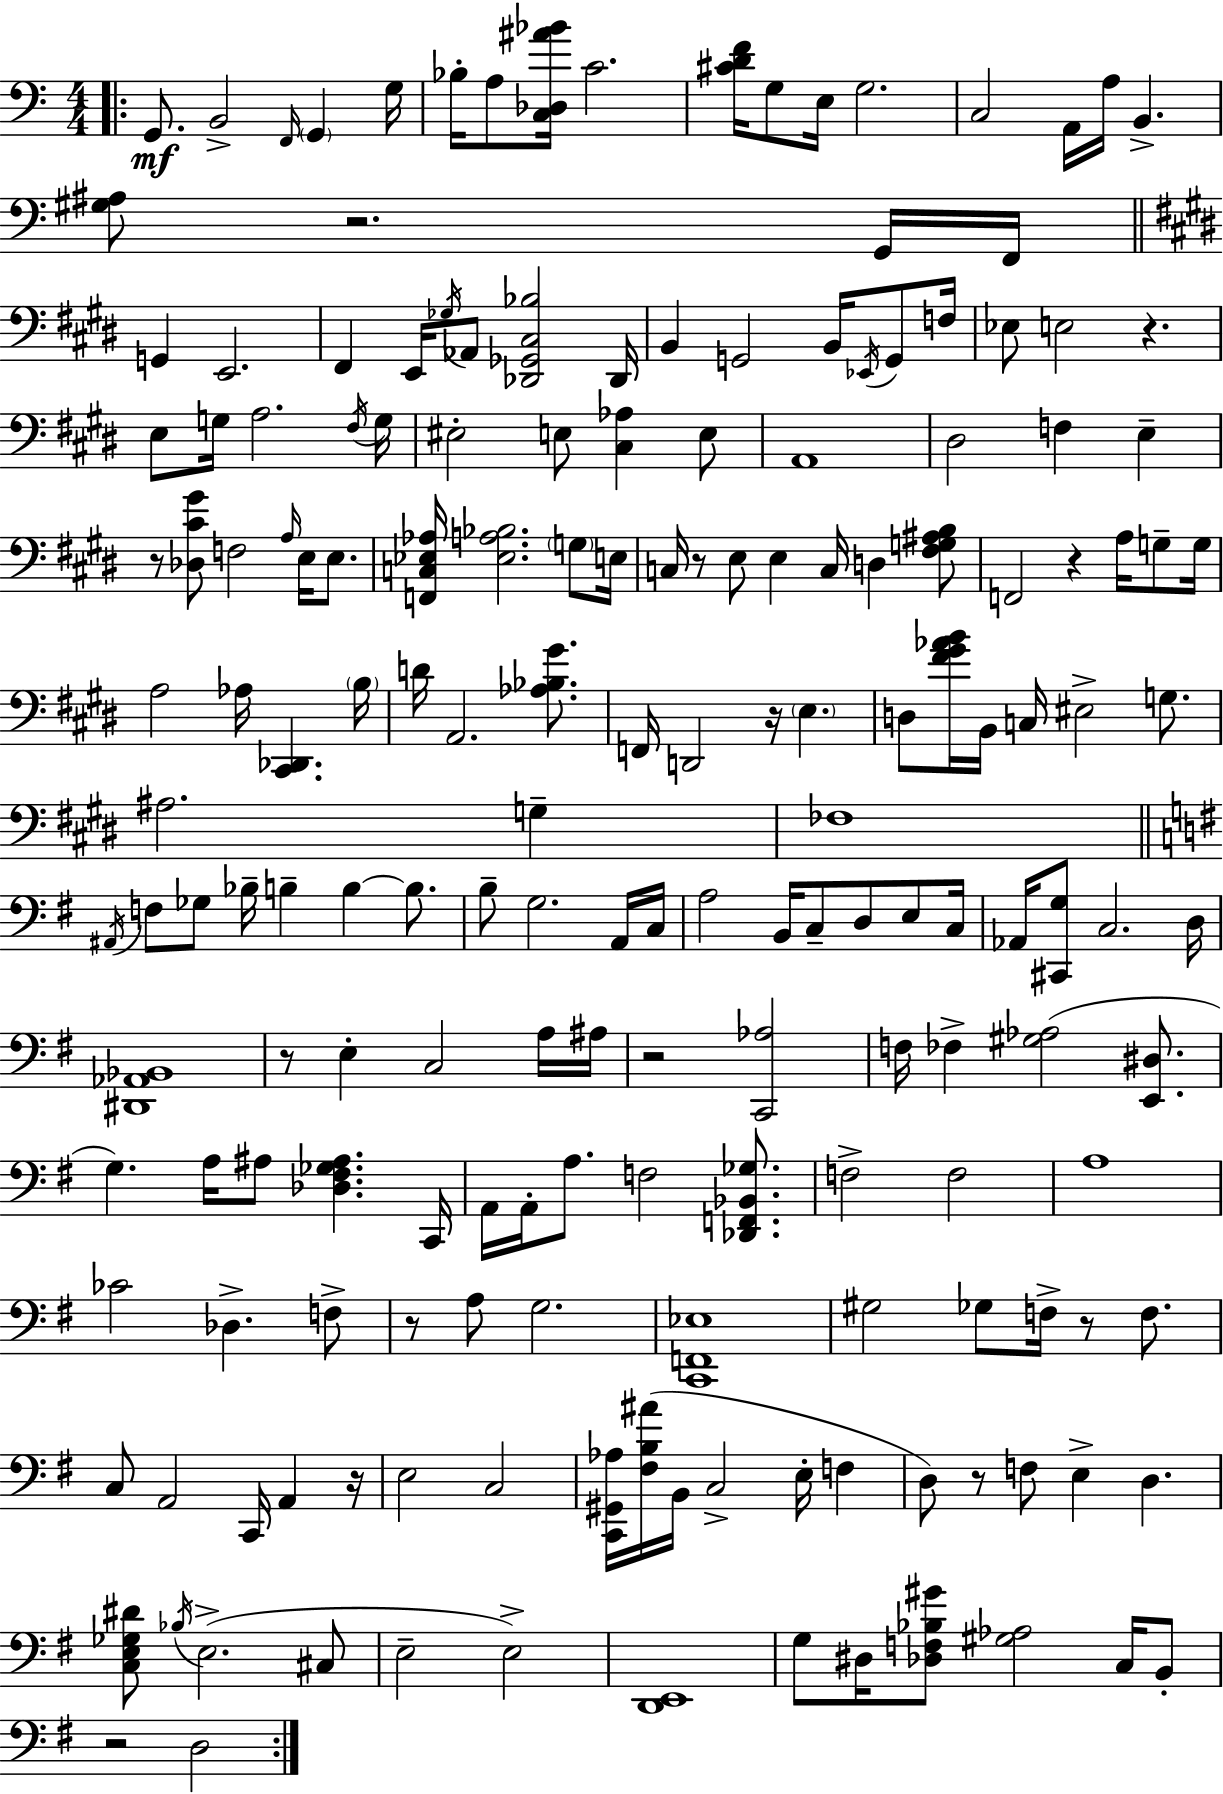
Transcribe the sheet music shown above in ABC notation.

X:1
T:
M:4/4
L:1/8
K:C clef=bass
|: !mf!G,,3/2 !accent!B,,4 {F,,/2} G,,2 G,/2 | ._B,/2 A, [C,_D,^A_B]/2 C6 | [^CDF]/2 G, E,/2 G,6 | C,4 A,,/2 A,/2 !accent!B,,3 |
[^G,^A,] z6 =G,,/2 F,,/2 ||
K:E clef=bass
=G,,2 E,,6 | F,,2 E,,/2 {/_G,/2} _A,, [_D,,_G,,C,_B,]4 _D,,/2 | B,,2 =G,,4 B,,/2 {/_E,,/2} =G,, =F,/2 | _E, =E,4 z3 |
E, =G,/2 A,6 {/F,/2} =G,/2 | .^E,4 =E, [C,_A,]2 =E, | A,,8 | D,4 =F,2 !tenuto!E,2 |
z [_D,CG] =F,4 {A,/2} E,/2 E,3/2 | [=F,,=C,_E,_A,]/2 [_E,=A,_B,]6 =G, =E,/2 | =C,/2 z E, E,2 =C,/2 =D,2 [F,=G,^A,B,] | =F,,4 z2 A,/2 !tenuto!=G, =G,/2 |
A,4 _A,/2 [C,,_D,,]3 B,/2 | =D/2 A,,6 [_A,_B,G]3/2 | =F,,/2 =D,,4 z/2 E,3 | =D, [FG_AB]/2 B,,/2 =C,/2 !accent!^E,4 =G,3/2 |
^A,6 !tenuto!=G,2 | _F,8 ||
K:Em clef=bass
{/^A,,/2} =F, _G, !tenuto!_B,/2 !tenuto!=B,2 =B,2- =B,3/2 | !tenuto!B, G,6 A,,/2 C,/2 | A,4 B,,/2 !tenuto!C, D, E, C,/2 | _A,,/2 [^C,,G,] =C,6 D,/2 |
[^D,,_A,,_B,,]8 | z .E,2 C,4 A,/2 ^A,/2 | z4 [C,,_A,]4 | =F,/2 !accent!_F,2 ([^G,_A,]4 [E,,^D,]3/2 |
G,3) A,/2 ^A, [_D,F,_G,^A,]3 C,,/2 | A,,/2 .A,,/2 A,3/2 =F,4 [_D,,=F,,_B,,_G,]3/2 | !accent!=F,4 =F,4 | A,8 |
_C4 !accent!_D,3 !accent!=F, | z A, G,6 | [C,,=F,,_E,]8 | ^G,4 _G, !accent!=F,/2 z =F,3/2 |
C, A,,4 C,,/2 A,,2 z/2 | E,4 C,4 | [C,,^G,,_A,]/2 ([F,B,^A]/2 B,,/2 !accent!C,4 .E,/2 =F,2 | D,) z =F, !accent!E,2 D,3 |
[C,E,_G,^D] {/_B,/2} (!accent!E,6 ^C, | !tenuto!E,4 !accent!E,4) | [D,,E,,]8 | G, ^D,/2 [_D,=F,_B,^G] [^G,_A,]4 C,/2 .=B,, |
z4 D,4 :|